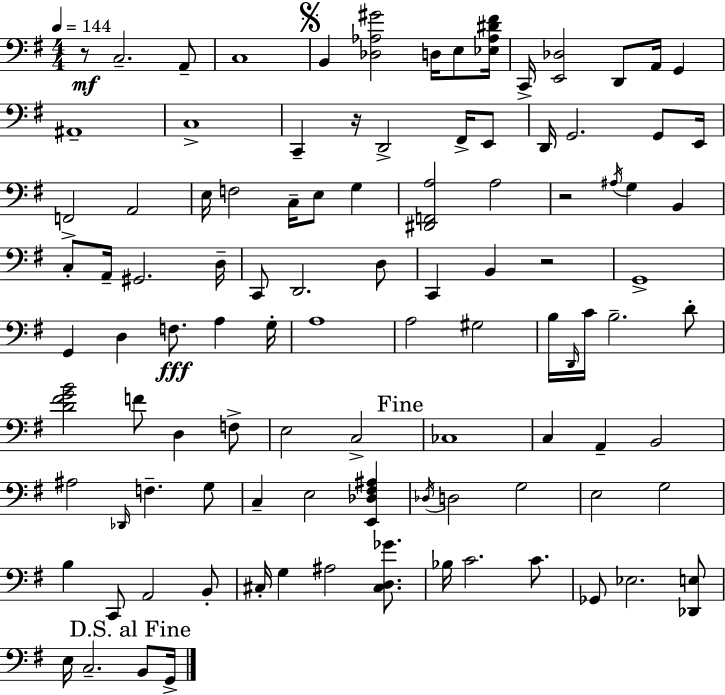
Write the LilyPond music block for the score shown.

{
  \clef bass
  \numericTimeSignature
  \time 4/4
  \key g \major
  \tempo 4 = 144
  r8\mf c2.-- a,8-- | c1 | \mark \markup { \musicglyph "scripts.segno" } b,4 <des aes gis'>2 d16 e8 <ees aes dis' fis'>16 | c,16-> <e, des>2 d,8 a,16 g,4 | \break ais,1-- | c1-> | c,4-- r16 d,2-> fis,16-> e,8 | d,16 g,2. g,8 e,16 | \break f,2-> a,2 | e16 f2 c16-- e8 g4 | <dis, f, a>2 a2 | r2 \acciaccatura { ais16 } g4 b,4 | \break c8-. a,16-- gis,2. d16-- | c,8 d,2. d8 | c,4 b,4 r2 | g,1-> | \break g,4 d4 f8.\fff a4 g16-. | a1 | a2 gis2 | b16 \grace { d,16 } c'16 b2.-- d'8-. | \break <d' fis' g' b'>2 f'8 d4 f8-> | e2 c2-> | \once \override Score.RehearsalMark.break-visibility = #begin-of-line-invisible \once \override Score.RehearsalMark.self-alignment-X = #RIGHT \mark "Fine" ces1 | c4 a,4-- b,2 | \break ais2 \grace { des,16 } f4.-- g8 | c4-- e2 <e, des fis ais>4 | \acciaccatura { des16 } d2 g2 | e2 g2 | \break b4 c,8 a,2 b,8-. | cis16-. g4 ais2 <cis d ges'>8. | bes16 c'2. c'8. | ges,8 ees2. <des, e>8 | \break e16 c2.-- b,8 g,16-> | \once \override Score.RehearsalMark.break-visibility = #begin-of-line-invisible \once \override Score.RehearsalMark.self-alignment-X = #RIGHT \mark "D.S. al Fine" \bar "|."
}